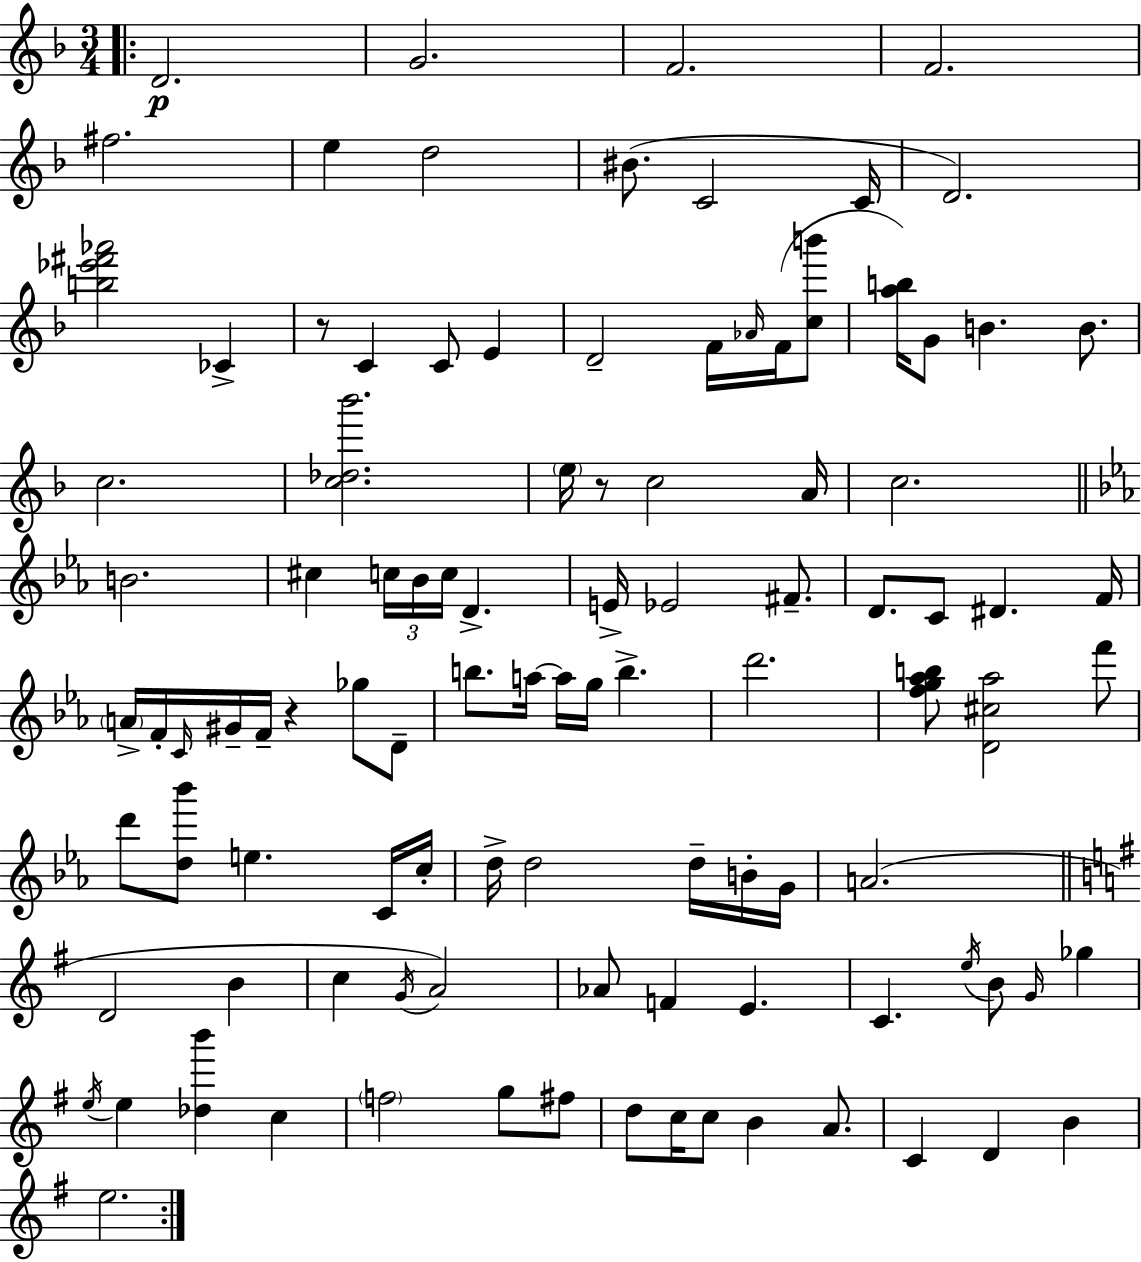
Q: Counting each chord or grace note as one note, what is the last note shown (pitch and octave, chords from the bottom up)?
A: E5